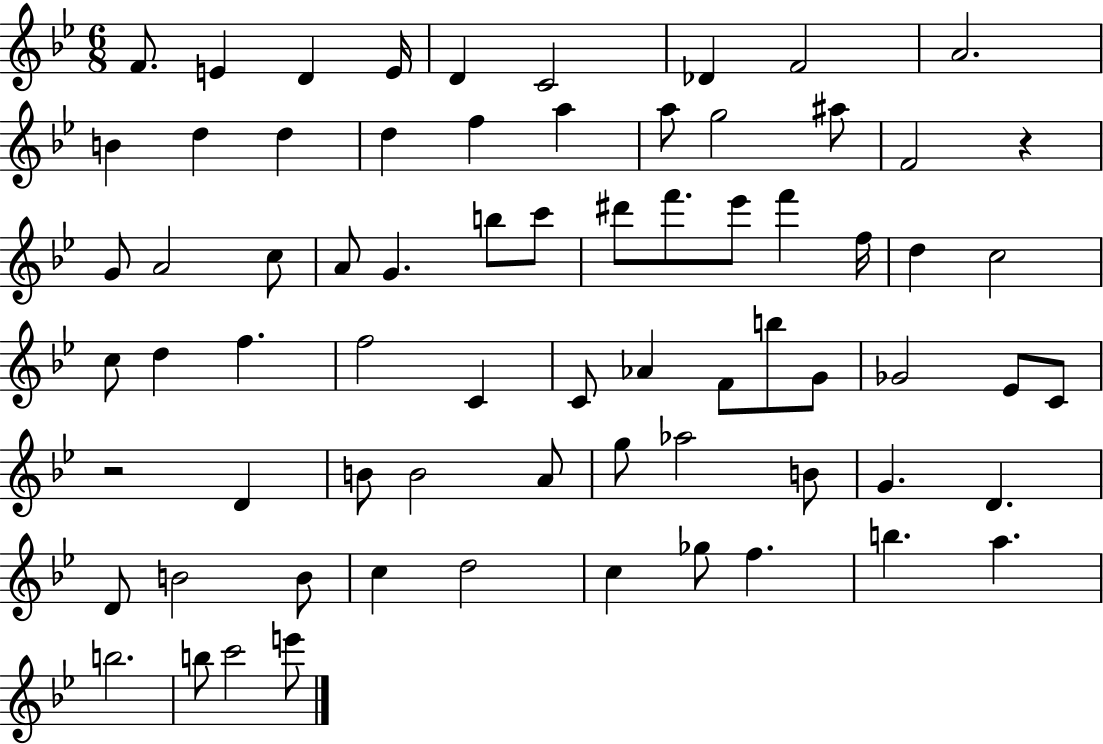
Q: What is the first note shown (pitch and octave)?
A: F4